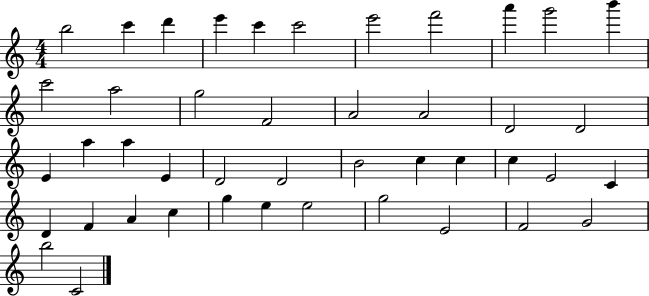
X:1
T:
M:4/4
L:1/8
K:C
b4 c'2 d'2 | e'2 c'2 c'4 | e'4 f'4 | a'2 g'4 b'2 |
c'4 a4 | g4 F4 | A4 A4 | D4 D4 |
E2 a2 a2 E2 | D4 D4 | B4 c2 c2 | c2 E4 C2 |
D2 F2 A2 c2 | g2 e2 e4 | g4 E4 | F4 G4 |
b4 C4 |]